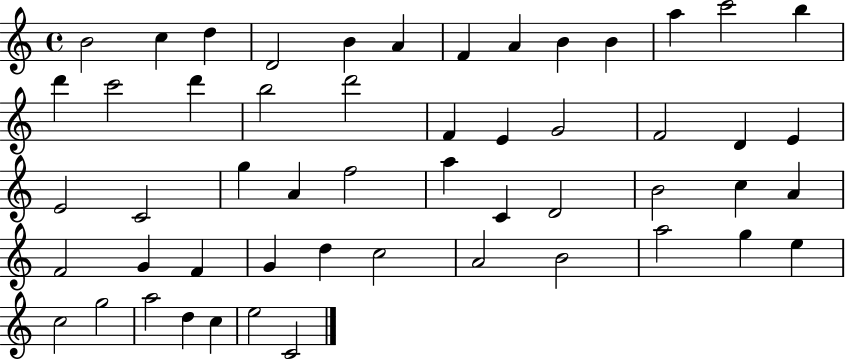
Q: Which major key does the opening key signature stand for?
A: C major